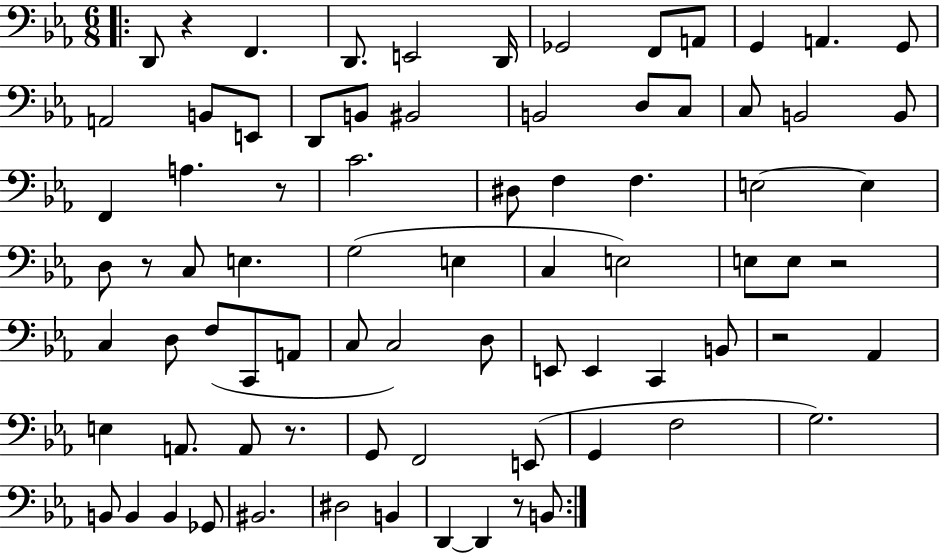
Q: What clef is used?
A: bass